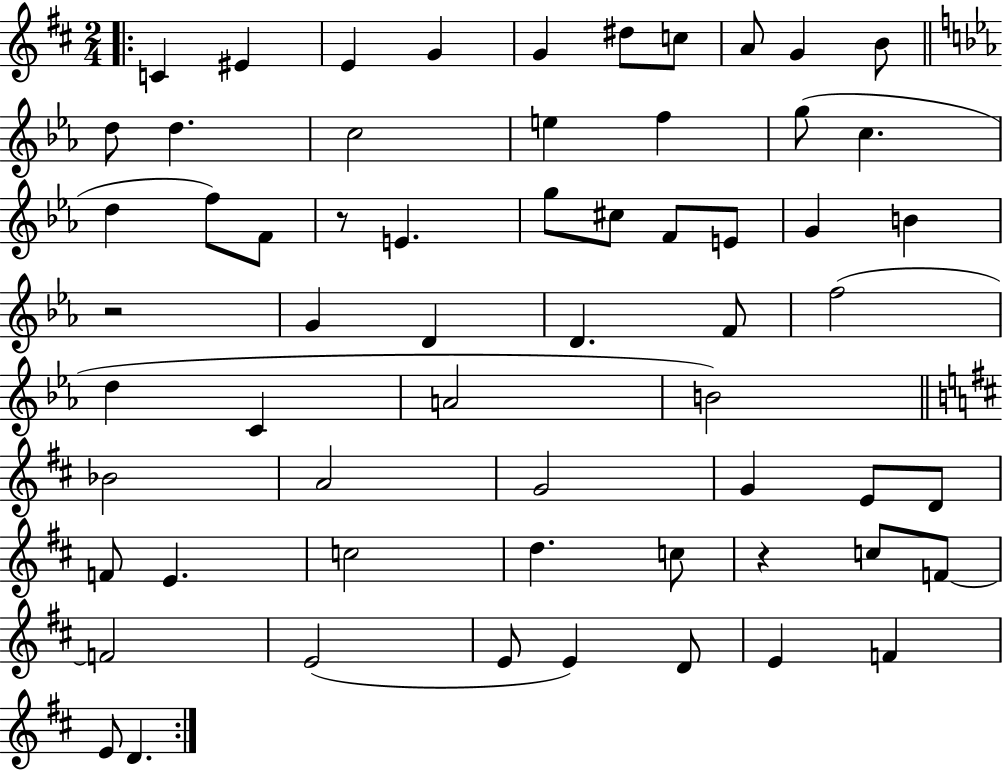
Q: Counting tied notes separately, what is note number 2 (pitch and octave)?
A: E#4